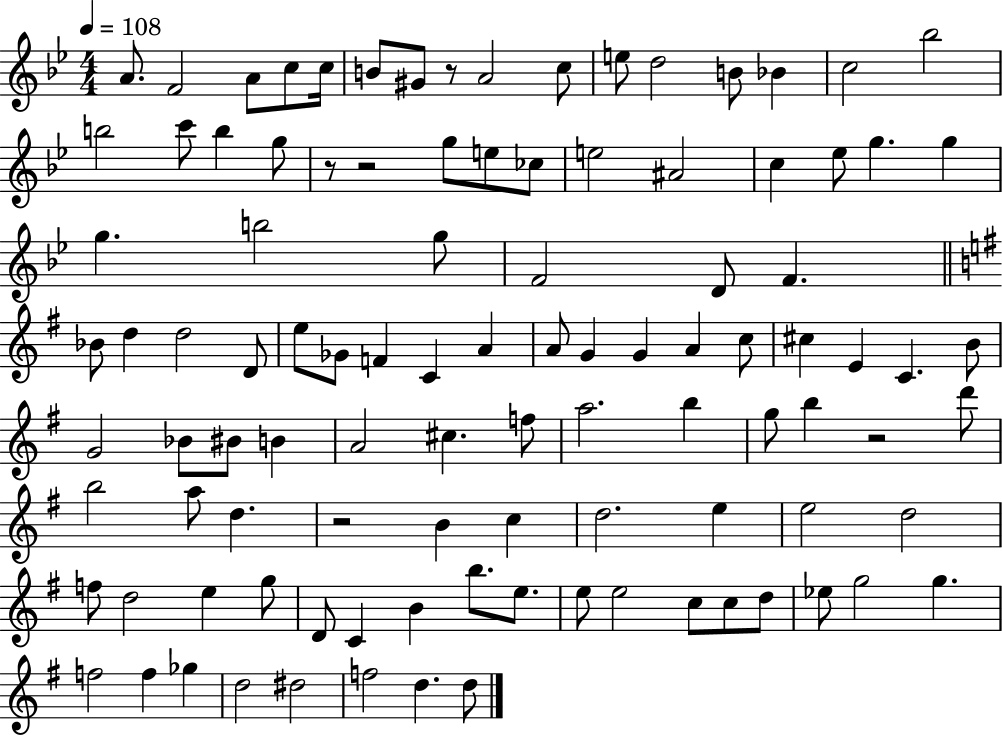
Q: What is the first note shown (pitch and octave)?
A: A4